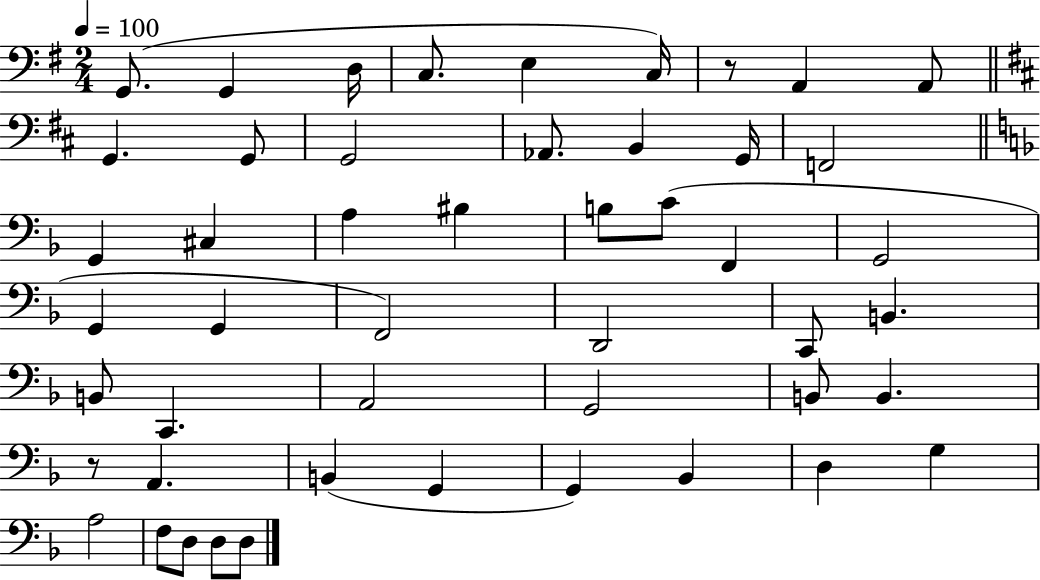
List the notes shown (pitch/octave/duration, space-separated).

G2/e. G2/q D3/s C3/e. E3/q C3/s R/e A2/q A2/e G2/q. G2/e G2/h Ab2/e. B2/q G2/s F2/h G2/q C#3/q A3/q B#3/q B3/e C4/e F2/q G2/h G2/q G2/q F2/h D2/h C2/e B2/q. B2/e C2/q. A2/h G2/h B2/e B2/q. R/e A2/q. B2/q G2/q G2/q Bb2/q D3/q G3/q A3/h F3/e D3/e D3/e D3/e